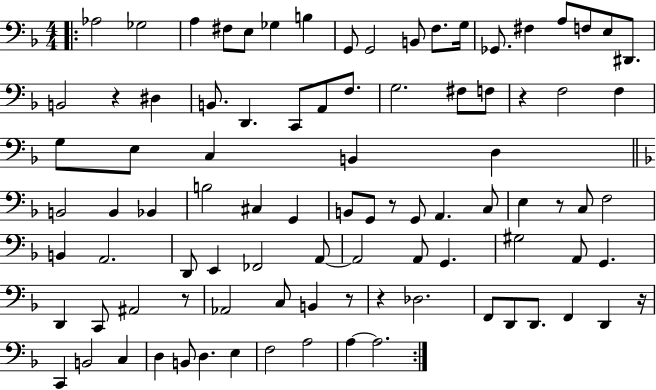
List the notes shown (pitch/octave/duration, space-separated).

Ab3/h Gb3/h A3/q F#3/e E3/e Gb3/q B3/q G2/e G2/h B2/e F3/e. G3/s Gb2/e. F#3/q A3/e F3/e E3/e D#2/e. B2/h R/q D#3/q B2/e. D2/q. C2/e A2/e F3/e. G3/h. F#3/e F3/e R/q F3/h F3/q G3/e E3/e C3/q B2/q D3/q B2/h B2/q Bb2/q B3/h C#3/q G2/q B2/e G2/e R/e G2/e A2/q. C3/e E3/q R/e C3/e F3/h B2/q A2/h. D2/e E2/q Fb2/h A2/e A2/h A2/e G2/q. G#3/h A2/e G2/q. D2/q C2/e A#2/h R/e Ab2/h C3/e B2/q R/e R/q Db3/h. F2/e D2/e D2/e. F2/q D2/q R/s C2/q B2/h C3/q D3/q B2/e D3/q. E3/q F3/h A3/h A3/q A3/h.